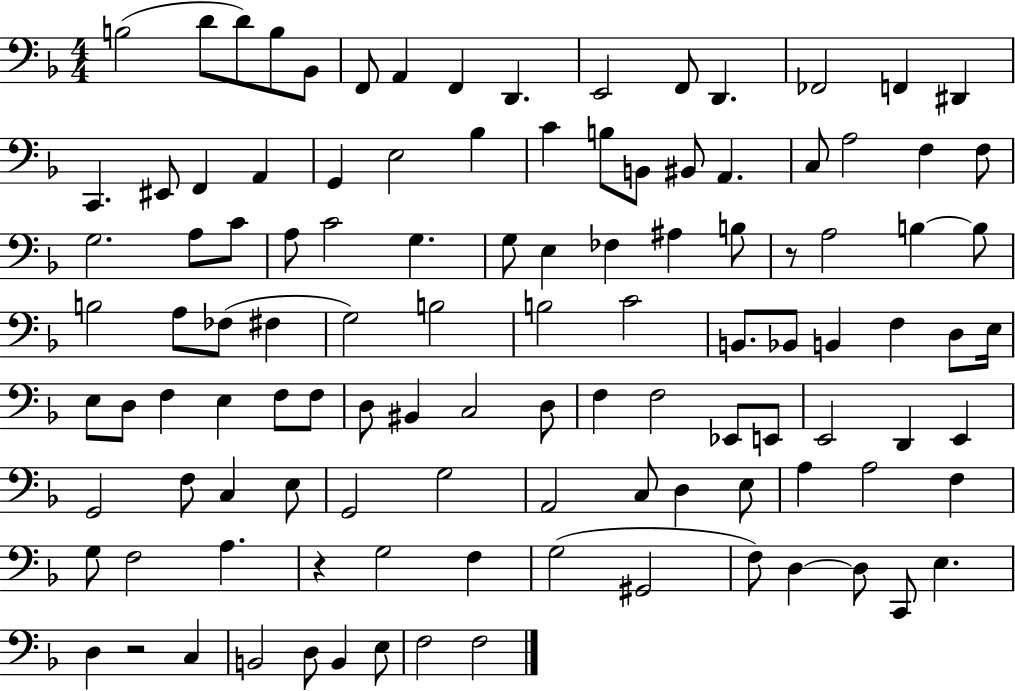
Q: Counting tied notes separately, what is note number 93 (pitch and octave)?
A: G3